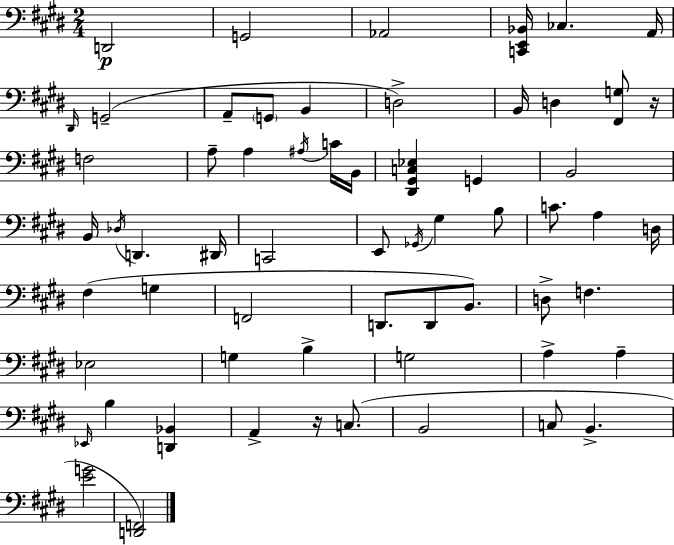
D2/h G2/h Ab2/h [C2,E2,Bb2]/s Cb3/q. A2/s {D#2/s} G2/h A2/e G2/e B2/q D3/h B2/s D3/q [F#2,G3]/e R/s F3/h A3/e A3/q {A#3/s} C4/s B2/s [D#2,G#2,C3,Eb3]/q G2/q B2/h B2/s {Db3/s} D2/q. D#2/s C2/h E2/e {Gb2/s} G#3/q B3/e C4/e. A3/q D3/s F#3/q G3/q F2/h D2/e. D2/e B2/e. D3/e F3/q. Eb3/h G3/q B3/q G3/h A3/q A3/q {Eb2/s} B3/q [D2,Bb2]/q A2/q R/s C3/e. B2/h C3/e B2/q. [E4,G4]/h [D2,F2]/h